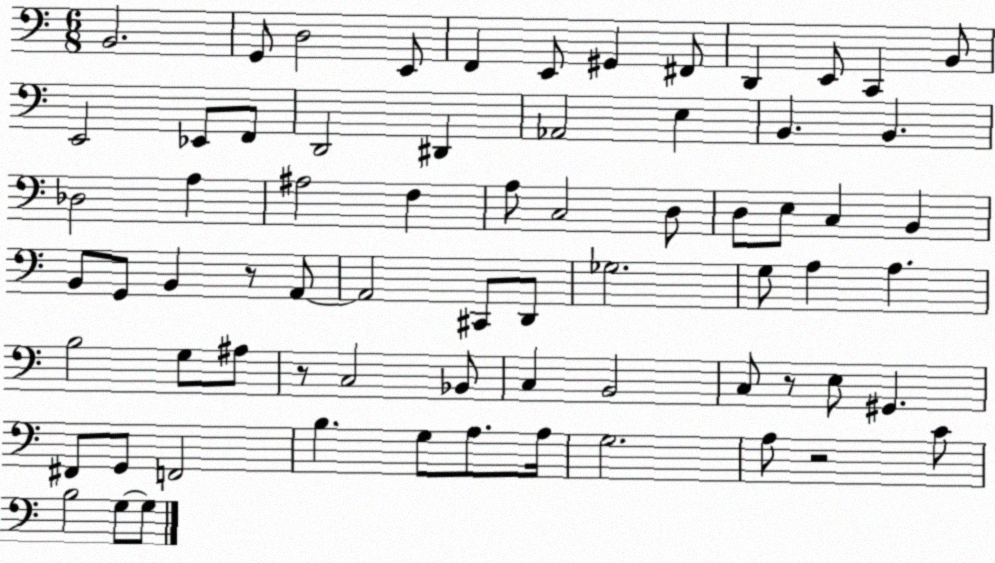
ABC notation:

X:1
T:
M:6/8
L:1/8
K:C clef=bass
B,,6 | G,, D,4 E,, | F,,2 E,, ^G,,2 ^F,, | D,,2 E,, C,,2 B,, |
E,,4 _E,, F,, | D,,4 ^D,,2 | _A,,4 E,2 | B,,3 B,,3 |
_D,4 A,2 | ^A,4 F,2 | A, C,4 D, | D, E, C,2 B,,2 |
B,, G,, B,,2 z A,,- | A,,4 ^C,, D,, | _G,6 | G, A,2 A,3 |
B,4 G, ^A, | z C,4 _B,, | C,2 B,,4 | C, z E, ^G,,3 |
^F,, G,, =F,,4 | B,3 G, A,3/2 A,/2 | G,6 | A, z4 C |
B,4 G,- G, |]